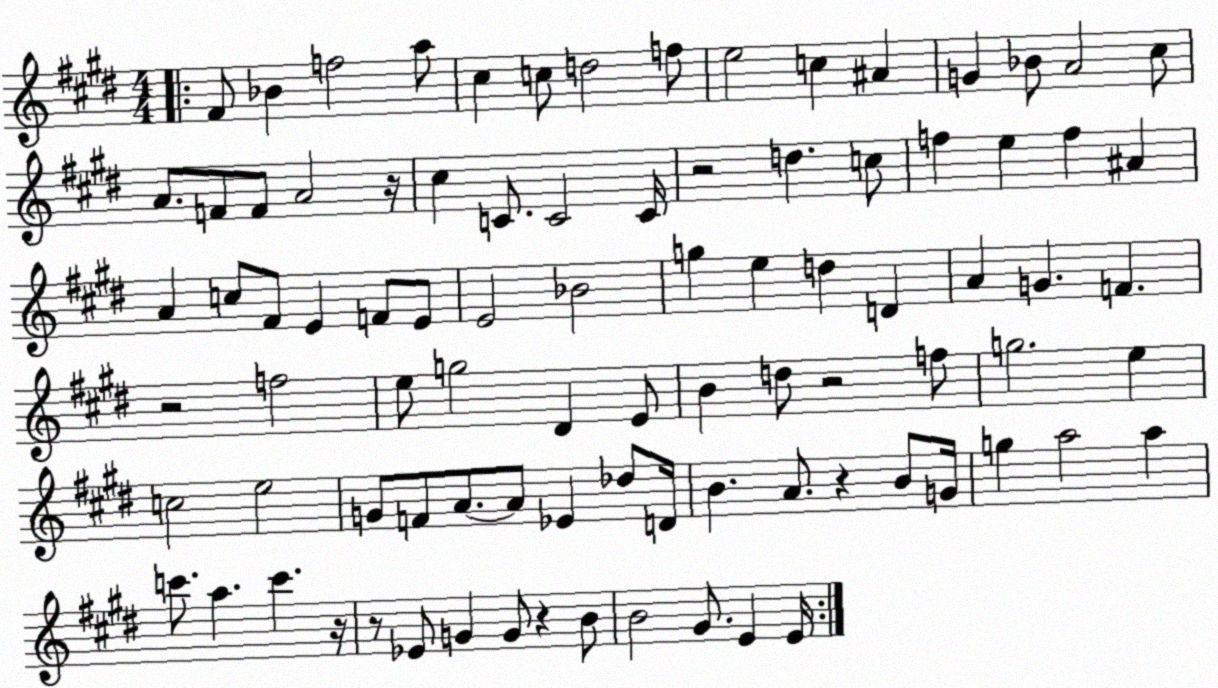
X:1
T:
M:4/4
L:1/8
K:E
|: F _B2 =f4 a | c2 =c =d4 =f | e4 =c2 ^A2 | =G2 _B A4 c |
A3/2 =F =F A4 z/2 | c2 =C3/2 =C4 =C/2 | z4 =d3 =c | =f2 e2 =f2 ^A2 |
A2 =c F E2 =F E | E4 _B4 | =g2 e2 =d2 =D2 | A2 =G3 =F3 |
z4 =f4 | e =g4 D2 E | B2 =d z4 =f | =g6 e2 |
=c4 e4 | =G =F A3/2- A _E2 _d =D/2 | B3 A3/2 z2 B =G/2 | =g2 a4 a2 |
=c'3/2 a3 =c'3 z/2 | z _E =G2 =G z2 B | B4 G3/2 E2 E/2 :|